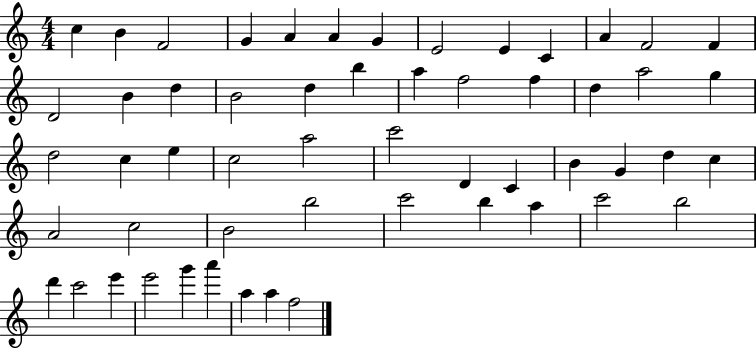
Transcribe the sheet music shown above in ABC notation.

X:1
T:
M:4/4
L:1/8
K:C
c2 B2 F4 | G2 A2 A2 G2 | E4 E2 C2 | A2 F4 F2 |
D4 B2 d2 | B4 d2 b2 | a2 f4 f2 | d2 a4 g2 |
d4 c2 e2 | c4 a4 | c'4 D2 C2 | B2 G2 d2 c2 |
A4 c4 | B4 b4 | c'4 b2 a2 | c'4 b4 |
d'2 c'4 e'2 | e'4 g'2 a'2 | a2 a2 f4 |]